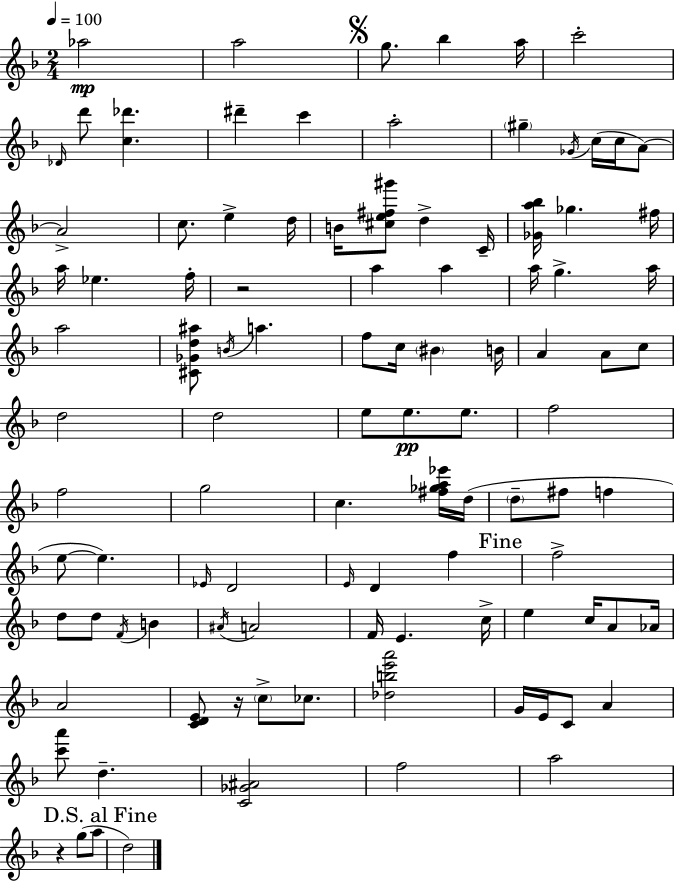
Ab5/h A5/h G5/e. Bb5/q A5/s C6/h {Db4/s} D6/e [C5,Db6]/q. D#6/q C6/q A5/h G#5/q {Gb4/s} C5/s C5/s A4/e A4/h C5/e. E5/q D5/s B4/s [C#5,E5,F#5,G#6]/e D5/q C4/s [Gb4,A5,Bb5]/s Gb5/q. F#5/s A5/s Eb5/q. F5/s R/h A5/q A5/q A5/s G5/q. A5/s A5/h [C#4,Gb4,D5,A#5]/e {B4/s} A5/q. F5/e C5/s B#4/q B4/s A4/q A4/e C5/e D5/h D5/h E5/e E5/e. E5/e. F5/h F5/h G5/h C5/q. [F#5,Gb5,A5,Eb6]/s D5/s D5/e F#5/e F5/q E5/e E5/q. {Eb4/s} D4/h {E4/s} D4/q F5/q F5/h D5/e D5/e {F4/s} B4/q {A#4/s} A4/h F4/s E4/q. C5/s E5/q C5/s A4/e Ab4/s A4/h [C4,D4,E4]/e R/s C5/e Cb5/e. [Db5,B5,E6,A6]/h G4/s E4/s C4/e A4/q [C6,A6]/e D5/q. [C4,Gb4,A#4]/h F5/h A5/h R/q G5/e A5/e D5/h